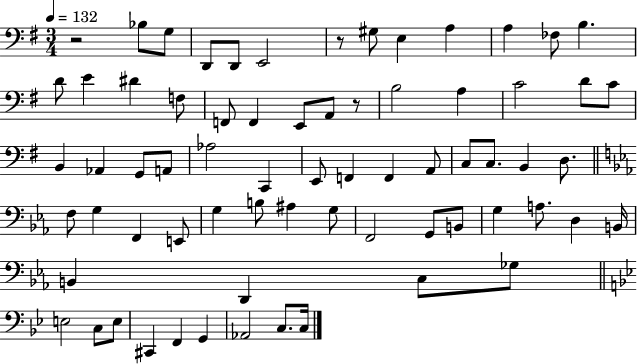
X:1
T:
M:3/4
L:1/8
Q:1/4=132
K:G clef=bass
z4 _B, G, | D,, D,, E,,4 | z ^G, E,2 A,2 | A,2 _F, B,3 |
D E2 ^D2 =F, | =F,, =F,,2 E,, A,, z | B,4 A,2 | C4 D C |
B,,2 _A,,2 G,, =A,, | _A,4 C,,2 | E,, =F,,2 =F,,2 A,, | C, C,3/2 B,,2 D,3/2 ||
K:Eb clef=bass
F, G,2 F,,2 =E,, | G,2 =B, ^A,2 G, | F,,4 G,, =B,, | G,2 =A,3/2 D,2 =B,,/2 |
=B,,2 D,,2 C, _G, ||
K:Bb clef=bass
=E,4 C, =E, | ^C,,2 F,,2 G,,2 | _A,,4 C,3/2 C,/2 |]